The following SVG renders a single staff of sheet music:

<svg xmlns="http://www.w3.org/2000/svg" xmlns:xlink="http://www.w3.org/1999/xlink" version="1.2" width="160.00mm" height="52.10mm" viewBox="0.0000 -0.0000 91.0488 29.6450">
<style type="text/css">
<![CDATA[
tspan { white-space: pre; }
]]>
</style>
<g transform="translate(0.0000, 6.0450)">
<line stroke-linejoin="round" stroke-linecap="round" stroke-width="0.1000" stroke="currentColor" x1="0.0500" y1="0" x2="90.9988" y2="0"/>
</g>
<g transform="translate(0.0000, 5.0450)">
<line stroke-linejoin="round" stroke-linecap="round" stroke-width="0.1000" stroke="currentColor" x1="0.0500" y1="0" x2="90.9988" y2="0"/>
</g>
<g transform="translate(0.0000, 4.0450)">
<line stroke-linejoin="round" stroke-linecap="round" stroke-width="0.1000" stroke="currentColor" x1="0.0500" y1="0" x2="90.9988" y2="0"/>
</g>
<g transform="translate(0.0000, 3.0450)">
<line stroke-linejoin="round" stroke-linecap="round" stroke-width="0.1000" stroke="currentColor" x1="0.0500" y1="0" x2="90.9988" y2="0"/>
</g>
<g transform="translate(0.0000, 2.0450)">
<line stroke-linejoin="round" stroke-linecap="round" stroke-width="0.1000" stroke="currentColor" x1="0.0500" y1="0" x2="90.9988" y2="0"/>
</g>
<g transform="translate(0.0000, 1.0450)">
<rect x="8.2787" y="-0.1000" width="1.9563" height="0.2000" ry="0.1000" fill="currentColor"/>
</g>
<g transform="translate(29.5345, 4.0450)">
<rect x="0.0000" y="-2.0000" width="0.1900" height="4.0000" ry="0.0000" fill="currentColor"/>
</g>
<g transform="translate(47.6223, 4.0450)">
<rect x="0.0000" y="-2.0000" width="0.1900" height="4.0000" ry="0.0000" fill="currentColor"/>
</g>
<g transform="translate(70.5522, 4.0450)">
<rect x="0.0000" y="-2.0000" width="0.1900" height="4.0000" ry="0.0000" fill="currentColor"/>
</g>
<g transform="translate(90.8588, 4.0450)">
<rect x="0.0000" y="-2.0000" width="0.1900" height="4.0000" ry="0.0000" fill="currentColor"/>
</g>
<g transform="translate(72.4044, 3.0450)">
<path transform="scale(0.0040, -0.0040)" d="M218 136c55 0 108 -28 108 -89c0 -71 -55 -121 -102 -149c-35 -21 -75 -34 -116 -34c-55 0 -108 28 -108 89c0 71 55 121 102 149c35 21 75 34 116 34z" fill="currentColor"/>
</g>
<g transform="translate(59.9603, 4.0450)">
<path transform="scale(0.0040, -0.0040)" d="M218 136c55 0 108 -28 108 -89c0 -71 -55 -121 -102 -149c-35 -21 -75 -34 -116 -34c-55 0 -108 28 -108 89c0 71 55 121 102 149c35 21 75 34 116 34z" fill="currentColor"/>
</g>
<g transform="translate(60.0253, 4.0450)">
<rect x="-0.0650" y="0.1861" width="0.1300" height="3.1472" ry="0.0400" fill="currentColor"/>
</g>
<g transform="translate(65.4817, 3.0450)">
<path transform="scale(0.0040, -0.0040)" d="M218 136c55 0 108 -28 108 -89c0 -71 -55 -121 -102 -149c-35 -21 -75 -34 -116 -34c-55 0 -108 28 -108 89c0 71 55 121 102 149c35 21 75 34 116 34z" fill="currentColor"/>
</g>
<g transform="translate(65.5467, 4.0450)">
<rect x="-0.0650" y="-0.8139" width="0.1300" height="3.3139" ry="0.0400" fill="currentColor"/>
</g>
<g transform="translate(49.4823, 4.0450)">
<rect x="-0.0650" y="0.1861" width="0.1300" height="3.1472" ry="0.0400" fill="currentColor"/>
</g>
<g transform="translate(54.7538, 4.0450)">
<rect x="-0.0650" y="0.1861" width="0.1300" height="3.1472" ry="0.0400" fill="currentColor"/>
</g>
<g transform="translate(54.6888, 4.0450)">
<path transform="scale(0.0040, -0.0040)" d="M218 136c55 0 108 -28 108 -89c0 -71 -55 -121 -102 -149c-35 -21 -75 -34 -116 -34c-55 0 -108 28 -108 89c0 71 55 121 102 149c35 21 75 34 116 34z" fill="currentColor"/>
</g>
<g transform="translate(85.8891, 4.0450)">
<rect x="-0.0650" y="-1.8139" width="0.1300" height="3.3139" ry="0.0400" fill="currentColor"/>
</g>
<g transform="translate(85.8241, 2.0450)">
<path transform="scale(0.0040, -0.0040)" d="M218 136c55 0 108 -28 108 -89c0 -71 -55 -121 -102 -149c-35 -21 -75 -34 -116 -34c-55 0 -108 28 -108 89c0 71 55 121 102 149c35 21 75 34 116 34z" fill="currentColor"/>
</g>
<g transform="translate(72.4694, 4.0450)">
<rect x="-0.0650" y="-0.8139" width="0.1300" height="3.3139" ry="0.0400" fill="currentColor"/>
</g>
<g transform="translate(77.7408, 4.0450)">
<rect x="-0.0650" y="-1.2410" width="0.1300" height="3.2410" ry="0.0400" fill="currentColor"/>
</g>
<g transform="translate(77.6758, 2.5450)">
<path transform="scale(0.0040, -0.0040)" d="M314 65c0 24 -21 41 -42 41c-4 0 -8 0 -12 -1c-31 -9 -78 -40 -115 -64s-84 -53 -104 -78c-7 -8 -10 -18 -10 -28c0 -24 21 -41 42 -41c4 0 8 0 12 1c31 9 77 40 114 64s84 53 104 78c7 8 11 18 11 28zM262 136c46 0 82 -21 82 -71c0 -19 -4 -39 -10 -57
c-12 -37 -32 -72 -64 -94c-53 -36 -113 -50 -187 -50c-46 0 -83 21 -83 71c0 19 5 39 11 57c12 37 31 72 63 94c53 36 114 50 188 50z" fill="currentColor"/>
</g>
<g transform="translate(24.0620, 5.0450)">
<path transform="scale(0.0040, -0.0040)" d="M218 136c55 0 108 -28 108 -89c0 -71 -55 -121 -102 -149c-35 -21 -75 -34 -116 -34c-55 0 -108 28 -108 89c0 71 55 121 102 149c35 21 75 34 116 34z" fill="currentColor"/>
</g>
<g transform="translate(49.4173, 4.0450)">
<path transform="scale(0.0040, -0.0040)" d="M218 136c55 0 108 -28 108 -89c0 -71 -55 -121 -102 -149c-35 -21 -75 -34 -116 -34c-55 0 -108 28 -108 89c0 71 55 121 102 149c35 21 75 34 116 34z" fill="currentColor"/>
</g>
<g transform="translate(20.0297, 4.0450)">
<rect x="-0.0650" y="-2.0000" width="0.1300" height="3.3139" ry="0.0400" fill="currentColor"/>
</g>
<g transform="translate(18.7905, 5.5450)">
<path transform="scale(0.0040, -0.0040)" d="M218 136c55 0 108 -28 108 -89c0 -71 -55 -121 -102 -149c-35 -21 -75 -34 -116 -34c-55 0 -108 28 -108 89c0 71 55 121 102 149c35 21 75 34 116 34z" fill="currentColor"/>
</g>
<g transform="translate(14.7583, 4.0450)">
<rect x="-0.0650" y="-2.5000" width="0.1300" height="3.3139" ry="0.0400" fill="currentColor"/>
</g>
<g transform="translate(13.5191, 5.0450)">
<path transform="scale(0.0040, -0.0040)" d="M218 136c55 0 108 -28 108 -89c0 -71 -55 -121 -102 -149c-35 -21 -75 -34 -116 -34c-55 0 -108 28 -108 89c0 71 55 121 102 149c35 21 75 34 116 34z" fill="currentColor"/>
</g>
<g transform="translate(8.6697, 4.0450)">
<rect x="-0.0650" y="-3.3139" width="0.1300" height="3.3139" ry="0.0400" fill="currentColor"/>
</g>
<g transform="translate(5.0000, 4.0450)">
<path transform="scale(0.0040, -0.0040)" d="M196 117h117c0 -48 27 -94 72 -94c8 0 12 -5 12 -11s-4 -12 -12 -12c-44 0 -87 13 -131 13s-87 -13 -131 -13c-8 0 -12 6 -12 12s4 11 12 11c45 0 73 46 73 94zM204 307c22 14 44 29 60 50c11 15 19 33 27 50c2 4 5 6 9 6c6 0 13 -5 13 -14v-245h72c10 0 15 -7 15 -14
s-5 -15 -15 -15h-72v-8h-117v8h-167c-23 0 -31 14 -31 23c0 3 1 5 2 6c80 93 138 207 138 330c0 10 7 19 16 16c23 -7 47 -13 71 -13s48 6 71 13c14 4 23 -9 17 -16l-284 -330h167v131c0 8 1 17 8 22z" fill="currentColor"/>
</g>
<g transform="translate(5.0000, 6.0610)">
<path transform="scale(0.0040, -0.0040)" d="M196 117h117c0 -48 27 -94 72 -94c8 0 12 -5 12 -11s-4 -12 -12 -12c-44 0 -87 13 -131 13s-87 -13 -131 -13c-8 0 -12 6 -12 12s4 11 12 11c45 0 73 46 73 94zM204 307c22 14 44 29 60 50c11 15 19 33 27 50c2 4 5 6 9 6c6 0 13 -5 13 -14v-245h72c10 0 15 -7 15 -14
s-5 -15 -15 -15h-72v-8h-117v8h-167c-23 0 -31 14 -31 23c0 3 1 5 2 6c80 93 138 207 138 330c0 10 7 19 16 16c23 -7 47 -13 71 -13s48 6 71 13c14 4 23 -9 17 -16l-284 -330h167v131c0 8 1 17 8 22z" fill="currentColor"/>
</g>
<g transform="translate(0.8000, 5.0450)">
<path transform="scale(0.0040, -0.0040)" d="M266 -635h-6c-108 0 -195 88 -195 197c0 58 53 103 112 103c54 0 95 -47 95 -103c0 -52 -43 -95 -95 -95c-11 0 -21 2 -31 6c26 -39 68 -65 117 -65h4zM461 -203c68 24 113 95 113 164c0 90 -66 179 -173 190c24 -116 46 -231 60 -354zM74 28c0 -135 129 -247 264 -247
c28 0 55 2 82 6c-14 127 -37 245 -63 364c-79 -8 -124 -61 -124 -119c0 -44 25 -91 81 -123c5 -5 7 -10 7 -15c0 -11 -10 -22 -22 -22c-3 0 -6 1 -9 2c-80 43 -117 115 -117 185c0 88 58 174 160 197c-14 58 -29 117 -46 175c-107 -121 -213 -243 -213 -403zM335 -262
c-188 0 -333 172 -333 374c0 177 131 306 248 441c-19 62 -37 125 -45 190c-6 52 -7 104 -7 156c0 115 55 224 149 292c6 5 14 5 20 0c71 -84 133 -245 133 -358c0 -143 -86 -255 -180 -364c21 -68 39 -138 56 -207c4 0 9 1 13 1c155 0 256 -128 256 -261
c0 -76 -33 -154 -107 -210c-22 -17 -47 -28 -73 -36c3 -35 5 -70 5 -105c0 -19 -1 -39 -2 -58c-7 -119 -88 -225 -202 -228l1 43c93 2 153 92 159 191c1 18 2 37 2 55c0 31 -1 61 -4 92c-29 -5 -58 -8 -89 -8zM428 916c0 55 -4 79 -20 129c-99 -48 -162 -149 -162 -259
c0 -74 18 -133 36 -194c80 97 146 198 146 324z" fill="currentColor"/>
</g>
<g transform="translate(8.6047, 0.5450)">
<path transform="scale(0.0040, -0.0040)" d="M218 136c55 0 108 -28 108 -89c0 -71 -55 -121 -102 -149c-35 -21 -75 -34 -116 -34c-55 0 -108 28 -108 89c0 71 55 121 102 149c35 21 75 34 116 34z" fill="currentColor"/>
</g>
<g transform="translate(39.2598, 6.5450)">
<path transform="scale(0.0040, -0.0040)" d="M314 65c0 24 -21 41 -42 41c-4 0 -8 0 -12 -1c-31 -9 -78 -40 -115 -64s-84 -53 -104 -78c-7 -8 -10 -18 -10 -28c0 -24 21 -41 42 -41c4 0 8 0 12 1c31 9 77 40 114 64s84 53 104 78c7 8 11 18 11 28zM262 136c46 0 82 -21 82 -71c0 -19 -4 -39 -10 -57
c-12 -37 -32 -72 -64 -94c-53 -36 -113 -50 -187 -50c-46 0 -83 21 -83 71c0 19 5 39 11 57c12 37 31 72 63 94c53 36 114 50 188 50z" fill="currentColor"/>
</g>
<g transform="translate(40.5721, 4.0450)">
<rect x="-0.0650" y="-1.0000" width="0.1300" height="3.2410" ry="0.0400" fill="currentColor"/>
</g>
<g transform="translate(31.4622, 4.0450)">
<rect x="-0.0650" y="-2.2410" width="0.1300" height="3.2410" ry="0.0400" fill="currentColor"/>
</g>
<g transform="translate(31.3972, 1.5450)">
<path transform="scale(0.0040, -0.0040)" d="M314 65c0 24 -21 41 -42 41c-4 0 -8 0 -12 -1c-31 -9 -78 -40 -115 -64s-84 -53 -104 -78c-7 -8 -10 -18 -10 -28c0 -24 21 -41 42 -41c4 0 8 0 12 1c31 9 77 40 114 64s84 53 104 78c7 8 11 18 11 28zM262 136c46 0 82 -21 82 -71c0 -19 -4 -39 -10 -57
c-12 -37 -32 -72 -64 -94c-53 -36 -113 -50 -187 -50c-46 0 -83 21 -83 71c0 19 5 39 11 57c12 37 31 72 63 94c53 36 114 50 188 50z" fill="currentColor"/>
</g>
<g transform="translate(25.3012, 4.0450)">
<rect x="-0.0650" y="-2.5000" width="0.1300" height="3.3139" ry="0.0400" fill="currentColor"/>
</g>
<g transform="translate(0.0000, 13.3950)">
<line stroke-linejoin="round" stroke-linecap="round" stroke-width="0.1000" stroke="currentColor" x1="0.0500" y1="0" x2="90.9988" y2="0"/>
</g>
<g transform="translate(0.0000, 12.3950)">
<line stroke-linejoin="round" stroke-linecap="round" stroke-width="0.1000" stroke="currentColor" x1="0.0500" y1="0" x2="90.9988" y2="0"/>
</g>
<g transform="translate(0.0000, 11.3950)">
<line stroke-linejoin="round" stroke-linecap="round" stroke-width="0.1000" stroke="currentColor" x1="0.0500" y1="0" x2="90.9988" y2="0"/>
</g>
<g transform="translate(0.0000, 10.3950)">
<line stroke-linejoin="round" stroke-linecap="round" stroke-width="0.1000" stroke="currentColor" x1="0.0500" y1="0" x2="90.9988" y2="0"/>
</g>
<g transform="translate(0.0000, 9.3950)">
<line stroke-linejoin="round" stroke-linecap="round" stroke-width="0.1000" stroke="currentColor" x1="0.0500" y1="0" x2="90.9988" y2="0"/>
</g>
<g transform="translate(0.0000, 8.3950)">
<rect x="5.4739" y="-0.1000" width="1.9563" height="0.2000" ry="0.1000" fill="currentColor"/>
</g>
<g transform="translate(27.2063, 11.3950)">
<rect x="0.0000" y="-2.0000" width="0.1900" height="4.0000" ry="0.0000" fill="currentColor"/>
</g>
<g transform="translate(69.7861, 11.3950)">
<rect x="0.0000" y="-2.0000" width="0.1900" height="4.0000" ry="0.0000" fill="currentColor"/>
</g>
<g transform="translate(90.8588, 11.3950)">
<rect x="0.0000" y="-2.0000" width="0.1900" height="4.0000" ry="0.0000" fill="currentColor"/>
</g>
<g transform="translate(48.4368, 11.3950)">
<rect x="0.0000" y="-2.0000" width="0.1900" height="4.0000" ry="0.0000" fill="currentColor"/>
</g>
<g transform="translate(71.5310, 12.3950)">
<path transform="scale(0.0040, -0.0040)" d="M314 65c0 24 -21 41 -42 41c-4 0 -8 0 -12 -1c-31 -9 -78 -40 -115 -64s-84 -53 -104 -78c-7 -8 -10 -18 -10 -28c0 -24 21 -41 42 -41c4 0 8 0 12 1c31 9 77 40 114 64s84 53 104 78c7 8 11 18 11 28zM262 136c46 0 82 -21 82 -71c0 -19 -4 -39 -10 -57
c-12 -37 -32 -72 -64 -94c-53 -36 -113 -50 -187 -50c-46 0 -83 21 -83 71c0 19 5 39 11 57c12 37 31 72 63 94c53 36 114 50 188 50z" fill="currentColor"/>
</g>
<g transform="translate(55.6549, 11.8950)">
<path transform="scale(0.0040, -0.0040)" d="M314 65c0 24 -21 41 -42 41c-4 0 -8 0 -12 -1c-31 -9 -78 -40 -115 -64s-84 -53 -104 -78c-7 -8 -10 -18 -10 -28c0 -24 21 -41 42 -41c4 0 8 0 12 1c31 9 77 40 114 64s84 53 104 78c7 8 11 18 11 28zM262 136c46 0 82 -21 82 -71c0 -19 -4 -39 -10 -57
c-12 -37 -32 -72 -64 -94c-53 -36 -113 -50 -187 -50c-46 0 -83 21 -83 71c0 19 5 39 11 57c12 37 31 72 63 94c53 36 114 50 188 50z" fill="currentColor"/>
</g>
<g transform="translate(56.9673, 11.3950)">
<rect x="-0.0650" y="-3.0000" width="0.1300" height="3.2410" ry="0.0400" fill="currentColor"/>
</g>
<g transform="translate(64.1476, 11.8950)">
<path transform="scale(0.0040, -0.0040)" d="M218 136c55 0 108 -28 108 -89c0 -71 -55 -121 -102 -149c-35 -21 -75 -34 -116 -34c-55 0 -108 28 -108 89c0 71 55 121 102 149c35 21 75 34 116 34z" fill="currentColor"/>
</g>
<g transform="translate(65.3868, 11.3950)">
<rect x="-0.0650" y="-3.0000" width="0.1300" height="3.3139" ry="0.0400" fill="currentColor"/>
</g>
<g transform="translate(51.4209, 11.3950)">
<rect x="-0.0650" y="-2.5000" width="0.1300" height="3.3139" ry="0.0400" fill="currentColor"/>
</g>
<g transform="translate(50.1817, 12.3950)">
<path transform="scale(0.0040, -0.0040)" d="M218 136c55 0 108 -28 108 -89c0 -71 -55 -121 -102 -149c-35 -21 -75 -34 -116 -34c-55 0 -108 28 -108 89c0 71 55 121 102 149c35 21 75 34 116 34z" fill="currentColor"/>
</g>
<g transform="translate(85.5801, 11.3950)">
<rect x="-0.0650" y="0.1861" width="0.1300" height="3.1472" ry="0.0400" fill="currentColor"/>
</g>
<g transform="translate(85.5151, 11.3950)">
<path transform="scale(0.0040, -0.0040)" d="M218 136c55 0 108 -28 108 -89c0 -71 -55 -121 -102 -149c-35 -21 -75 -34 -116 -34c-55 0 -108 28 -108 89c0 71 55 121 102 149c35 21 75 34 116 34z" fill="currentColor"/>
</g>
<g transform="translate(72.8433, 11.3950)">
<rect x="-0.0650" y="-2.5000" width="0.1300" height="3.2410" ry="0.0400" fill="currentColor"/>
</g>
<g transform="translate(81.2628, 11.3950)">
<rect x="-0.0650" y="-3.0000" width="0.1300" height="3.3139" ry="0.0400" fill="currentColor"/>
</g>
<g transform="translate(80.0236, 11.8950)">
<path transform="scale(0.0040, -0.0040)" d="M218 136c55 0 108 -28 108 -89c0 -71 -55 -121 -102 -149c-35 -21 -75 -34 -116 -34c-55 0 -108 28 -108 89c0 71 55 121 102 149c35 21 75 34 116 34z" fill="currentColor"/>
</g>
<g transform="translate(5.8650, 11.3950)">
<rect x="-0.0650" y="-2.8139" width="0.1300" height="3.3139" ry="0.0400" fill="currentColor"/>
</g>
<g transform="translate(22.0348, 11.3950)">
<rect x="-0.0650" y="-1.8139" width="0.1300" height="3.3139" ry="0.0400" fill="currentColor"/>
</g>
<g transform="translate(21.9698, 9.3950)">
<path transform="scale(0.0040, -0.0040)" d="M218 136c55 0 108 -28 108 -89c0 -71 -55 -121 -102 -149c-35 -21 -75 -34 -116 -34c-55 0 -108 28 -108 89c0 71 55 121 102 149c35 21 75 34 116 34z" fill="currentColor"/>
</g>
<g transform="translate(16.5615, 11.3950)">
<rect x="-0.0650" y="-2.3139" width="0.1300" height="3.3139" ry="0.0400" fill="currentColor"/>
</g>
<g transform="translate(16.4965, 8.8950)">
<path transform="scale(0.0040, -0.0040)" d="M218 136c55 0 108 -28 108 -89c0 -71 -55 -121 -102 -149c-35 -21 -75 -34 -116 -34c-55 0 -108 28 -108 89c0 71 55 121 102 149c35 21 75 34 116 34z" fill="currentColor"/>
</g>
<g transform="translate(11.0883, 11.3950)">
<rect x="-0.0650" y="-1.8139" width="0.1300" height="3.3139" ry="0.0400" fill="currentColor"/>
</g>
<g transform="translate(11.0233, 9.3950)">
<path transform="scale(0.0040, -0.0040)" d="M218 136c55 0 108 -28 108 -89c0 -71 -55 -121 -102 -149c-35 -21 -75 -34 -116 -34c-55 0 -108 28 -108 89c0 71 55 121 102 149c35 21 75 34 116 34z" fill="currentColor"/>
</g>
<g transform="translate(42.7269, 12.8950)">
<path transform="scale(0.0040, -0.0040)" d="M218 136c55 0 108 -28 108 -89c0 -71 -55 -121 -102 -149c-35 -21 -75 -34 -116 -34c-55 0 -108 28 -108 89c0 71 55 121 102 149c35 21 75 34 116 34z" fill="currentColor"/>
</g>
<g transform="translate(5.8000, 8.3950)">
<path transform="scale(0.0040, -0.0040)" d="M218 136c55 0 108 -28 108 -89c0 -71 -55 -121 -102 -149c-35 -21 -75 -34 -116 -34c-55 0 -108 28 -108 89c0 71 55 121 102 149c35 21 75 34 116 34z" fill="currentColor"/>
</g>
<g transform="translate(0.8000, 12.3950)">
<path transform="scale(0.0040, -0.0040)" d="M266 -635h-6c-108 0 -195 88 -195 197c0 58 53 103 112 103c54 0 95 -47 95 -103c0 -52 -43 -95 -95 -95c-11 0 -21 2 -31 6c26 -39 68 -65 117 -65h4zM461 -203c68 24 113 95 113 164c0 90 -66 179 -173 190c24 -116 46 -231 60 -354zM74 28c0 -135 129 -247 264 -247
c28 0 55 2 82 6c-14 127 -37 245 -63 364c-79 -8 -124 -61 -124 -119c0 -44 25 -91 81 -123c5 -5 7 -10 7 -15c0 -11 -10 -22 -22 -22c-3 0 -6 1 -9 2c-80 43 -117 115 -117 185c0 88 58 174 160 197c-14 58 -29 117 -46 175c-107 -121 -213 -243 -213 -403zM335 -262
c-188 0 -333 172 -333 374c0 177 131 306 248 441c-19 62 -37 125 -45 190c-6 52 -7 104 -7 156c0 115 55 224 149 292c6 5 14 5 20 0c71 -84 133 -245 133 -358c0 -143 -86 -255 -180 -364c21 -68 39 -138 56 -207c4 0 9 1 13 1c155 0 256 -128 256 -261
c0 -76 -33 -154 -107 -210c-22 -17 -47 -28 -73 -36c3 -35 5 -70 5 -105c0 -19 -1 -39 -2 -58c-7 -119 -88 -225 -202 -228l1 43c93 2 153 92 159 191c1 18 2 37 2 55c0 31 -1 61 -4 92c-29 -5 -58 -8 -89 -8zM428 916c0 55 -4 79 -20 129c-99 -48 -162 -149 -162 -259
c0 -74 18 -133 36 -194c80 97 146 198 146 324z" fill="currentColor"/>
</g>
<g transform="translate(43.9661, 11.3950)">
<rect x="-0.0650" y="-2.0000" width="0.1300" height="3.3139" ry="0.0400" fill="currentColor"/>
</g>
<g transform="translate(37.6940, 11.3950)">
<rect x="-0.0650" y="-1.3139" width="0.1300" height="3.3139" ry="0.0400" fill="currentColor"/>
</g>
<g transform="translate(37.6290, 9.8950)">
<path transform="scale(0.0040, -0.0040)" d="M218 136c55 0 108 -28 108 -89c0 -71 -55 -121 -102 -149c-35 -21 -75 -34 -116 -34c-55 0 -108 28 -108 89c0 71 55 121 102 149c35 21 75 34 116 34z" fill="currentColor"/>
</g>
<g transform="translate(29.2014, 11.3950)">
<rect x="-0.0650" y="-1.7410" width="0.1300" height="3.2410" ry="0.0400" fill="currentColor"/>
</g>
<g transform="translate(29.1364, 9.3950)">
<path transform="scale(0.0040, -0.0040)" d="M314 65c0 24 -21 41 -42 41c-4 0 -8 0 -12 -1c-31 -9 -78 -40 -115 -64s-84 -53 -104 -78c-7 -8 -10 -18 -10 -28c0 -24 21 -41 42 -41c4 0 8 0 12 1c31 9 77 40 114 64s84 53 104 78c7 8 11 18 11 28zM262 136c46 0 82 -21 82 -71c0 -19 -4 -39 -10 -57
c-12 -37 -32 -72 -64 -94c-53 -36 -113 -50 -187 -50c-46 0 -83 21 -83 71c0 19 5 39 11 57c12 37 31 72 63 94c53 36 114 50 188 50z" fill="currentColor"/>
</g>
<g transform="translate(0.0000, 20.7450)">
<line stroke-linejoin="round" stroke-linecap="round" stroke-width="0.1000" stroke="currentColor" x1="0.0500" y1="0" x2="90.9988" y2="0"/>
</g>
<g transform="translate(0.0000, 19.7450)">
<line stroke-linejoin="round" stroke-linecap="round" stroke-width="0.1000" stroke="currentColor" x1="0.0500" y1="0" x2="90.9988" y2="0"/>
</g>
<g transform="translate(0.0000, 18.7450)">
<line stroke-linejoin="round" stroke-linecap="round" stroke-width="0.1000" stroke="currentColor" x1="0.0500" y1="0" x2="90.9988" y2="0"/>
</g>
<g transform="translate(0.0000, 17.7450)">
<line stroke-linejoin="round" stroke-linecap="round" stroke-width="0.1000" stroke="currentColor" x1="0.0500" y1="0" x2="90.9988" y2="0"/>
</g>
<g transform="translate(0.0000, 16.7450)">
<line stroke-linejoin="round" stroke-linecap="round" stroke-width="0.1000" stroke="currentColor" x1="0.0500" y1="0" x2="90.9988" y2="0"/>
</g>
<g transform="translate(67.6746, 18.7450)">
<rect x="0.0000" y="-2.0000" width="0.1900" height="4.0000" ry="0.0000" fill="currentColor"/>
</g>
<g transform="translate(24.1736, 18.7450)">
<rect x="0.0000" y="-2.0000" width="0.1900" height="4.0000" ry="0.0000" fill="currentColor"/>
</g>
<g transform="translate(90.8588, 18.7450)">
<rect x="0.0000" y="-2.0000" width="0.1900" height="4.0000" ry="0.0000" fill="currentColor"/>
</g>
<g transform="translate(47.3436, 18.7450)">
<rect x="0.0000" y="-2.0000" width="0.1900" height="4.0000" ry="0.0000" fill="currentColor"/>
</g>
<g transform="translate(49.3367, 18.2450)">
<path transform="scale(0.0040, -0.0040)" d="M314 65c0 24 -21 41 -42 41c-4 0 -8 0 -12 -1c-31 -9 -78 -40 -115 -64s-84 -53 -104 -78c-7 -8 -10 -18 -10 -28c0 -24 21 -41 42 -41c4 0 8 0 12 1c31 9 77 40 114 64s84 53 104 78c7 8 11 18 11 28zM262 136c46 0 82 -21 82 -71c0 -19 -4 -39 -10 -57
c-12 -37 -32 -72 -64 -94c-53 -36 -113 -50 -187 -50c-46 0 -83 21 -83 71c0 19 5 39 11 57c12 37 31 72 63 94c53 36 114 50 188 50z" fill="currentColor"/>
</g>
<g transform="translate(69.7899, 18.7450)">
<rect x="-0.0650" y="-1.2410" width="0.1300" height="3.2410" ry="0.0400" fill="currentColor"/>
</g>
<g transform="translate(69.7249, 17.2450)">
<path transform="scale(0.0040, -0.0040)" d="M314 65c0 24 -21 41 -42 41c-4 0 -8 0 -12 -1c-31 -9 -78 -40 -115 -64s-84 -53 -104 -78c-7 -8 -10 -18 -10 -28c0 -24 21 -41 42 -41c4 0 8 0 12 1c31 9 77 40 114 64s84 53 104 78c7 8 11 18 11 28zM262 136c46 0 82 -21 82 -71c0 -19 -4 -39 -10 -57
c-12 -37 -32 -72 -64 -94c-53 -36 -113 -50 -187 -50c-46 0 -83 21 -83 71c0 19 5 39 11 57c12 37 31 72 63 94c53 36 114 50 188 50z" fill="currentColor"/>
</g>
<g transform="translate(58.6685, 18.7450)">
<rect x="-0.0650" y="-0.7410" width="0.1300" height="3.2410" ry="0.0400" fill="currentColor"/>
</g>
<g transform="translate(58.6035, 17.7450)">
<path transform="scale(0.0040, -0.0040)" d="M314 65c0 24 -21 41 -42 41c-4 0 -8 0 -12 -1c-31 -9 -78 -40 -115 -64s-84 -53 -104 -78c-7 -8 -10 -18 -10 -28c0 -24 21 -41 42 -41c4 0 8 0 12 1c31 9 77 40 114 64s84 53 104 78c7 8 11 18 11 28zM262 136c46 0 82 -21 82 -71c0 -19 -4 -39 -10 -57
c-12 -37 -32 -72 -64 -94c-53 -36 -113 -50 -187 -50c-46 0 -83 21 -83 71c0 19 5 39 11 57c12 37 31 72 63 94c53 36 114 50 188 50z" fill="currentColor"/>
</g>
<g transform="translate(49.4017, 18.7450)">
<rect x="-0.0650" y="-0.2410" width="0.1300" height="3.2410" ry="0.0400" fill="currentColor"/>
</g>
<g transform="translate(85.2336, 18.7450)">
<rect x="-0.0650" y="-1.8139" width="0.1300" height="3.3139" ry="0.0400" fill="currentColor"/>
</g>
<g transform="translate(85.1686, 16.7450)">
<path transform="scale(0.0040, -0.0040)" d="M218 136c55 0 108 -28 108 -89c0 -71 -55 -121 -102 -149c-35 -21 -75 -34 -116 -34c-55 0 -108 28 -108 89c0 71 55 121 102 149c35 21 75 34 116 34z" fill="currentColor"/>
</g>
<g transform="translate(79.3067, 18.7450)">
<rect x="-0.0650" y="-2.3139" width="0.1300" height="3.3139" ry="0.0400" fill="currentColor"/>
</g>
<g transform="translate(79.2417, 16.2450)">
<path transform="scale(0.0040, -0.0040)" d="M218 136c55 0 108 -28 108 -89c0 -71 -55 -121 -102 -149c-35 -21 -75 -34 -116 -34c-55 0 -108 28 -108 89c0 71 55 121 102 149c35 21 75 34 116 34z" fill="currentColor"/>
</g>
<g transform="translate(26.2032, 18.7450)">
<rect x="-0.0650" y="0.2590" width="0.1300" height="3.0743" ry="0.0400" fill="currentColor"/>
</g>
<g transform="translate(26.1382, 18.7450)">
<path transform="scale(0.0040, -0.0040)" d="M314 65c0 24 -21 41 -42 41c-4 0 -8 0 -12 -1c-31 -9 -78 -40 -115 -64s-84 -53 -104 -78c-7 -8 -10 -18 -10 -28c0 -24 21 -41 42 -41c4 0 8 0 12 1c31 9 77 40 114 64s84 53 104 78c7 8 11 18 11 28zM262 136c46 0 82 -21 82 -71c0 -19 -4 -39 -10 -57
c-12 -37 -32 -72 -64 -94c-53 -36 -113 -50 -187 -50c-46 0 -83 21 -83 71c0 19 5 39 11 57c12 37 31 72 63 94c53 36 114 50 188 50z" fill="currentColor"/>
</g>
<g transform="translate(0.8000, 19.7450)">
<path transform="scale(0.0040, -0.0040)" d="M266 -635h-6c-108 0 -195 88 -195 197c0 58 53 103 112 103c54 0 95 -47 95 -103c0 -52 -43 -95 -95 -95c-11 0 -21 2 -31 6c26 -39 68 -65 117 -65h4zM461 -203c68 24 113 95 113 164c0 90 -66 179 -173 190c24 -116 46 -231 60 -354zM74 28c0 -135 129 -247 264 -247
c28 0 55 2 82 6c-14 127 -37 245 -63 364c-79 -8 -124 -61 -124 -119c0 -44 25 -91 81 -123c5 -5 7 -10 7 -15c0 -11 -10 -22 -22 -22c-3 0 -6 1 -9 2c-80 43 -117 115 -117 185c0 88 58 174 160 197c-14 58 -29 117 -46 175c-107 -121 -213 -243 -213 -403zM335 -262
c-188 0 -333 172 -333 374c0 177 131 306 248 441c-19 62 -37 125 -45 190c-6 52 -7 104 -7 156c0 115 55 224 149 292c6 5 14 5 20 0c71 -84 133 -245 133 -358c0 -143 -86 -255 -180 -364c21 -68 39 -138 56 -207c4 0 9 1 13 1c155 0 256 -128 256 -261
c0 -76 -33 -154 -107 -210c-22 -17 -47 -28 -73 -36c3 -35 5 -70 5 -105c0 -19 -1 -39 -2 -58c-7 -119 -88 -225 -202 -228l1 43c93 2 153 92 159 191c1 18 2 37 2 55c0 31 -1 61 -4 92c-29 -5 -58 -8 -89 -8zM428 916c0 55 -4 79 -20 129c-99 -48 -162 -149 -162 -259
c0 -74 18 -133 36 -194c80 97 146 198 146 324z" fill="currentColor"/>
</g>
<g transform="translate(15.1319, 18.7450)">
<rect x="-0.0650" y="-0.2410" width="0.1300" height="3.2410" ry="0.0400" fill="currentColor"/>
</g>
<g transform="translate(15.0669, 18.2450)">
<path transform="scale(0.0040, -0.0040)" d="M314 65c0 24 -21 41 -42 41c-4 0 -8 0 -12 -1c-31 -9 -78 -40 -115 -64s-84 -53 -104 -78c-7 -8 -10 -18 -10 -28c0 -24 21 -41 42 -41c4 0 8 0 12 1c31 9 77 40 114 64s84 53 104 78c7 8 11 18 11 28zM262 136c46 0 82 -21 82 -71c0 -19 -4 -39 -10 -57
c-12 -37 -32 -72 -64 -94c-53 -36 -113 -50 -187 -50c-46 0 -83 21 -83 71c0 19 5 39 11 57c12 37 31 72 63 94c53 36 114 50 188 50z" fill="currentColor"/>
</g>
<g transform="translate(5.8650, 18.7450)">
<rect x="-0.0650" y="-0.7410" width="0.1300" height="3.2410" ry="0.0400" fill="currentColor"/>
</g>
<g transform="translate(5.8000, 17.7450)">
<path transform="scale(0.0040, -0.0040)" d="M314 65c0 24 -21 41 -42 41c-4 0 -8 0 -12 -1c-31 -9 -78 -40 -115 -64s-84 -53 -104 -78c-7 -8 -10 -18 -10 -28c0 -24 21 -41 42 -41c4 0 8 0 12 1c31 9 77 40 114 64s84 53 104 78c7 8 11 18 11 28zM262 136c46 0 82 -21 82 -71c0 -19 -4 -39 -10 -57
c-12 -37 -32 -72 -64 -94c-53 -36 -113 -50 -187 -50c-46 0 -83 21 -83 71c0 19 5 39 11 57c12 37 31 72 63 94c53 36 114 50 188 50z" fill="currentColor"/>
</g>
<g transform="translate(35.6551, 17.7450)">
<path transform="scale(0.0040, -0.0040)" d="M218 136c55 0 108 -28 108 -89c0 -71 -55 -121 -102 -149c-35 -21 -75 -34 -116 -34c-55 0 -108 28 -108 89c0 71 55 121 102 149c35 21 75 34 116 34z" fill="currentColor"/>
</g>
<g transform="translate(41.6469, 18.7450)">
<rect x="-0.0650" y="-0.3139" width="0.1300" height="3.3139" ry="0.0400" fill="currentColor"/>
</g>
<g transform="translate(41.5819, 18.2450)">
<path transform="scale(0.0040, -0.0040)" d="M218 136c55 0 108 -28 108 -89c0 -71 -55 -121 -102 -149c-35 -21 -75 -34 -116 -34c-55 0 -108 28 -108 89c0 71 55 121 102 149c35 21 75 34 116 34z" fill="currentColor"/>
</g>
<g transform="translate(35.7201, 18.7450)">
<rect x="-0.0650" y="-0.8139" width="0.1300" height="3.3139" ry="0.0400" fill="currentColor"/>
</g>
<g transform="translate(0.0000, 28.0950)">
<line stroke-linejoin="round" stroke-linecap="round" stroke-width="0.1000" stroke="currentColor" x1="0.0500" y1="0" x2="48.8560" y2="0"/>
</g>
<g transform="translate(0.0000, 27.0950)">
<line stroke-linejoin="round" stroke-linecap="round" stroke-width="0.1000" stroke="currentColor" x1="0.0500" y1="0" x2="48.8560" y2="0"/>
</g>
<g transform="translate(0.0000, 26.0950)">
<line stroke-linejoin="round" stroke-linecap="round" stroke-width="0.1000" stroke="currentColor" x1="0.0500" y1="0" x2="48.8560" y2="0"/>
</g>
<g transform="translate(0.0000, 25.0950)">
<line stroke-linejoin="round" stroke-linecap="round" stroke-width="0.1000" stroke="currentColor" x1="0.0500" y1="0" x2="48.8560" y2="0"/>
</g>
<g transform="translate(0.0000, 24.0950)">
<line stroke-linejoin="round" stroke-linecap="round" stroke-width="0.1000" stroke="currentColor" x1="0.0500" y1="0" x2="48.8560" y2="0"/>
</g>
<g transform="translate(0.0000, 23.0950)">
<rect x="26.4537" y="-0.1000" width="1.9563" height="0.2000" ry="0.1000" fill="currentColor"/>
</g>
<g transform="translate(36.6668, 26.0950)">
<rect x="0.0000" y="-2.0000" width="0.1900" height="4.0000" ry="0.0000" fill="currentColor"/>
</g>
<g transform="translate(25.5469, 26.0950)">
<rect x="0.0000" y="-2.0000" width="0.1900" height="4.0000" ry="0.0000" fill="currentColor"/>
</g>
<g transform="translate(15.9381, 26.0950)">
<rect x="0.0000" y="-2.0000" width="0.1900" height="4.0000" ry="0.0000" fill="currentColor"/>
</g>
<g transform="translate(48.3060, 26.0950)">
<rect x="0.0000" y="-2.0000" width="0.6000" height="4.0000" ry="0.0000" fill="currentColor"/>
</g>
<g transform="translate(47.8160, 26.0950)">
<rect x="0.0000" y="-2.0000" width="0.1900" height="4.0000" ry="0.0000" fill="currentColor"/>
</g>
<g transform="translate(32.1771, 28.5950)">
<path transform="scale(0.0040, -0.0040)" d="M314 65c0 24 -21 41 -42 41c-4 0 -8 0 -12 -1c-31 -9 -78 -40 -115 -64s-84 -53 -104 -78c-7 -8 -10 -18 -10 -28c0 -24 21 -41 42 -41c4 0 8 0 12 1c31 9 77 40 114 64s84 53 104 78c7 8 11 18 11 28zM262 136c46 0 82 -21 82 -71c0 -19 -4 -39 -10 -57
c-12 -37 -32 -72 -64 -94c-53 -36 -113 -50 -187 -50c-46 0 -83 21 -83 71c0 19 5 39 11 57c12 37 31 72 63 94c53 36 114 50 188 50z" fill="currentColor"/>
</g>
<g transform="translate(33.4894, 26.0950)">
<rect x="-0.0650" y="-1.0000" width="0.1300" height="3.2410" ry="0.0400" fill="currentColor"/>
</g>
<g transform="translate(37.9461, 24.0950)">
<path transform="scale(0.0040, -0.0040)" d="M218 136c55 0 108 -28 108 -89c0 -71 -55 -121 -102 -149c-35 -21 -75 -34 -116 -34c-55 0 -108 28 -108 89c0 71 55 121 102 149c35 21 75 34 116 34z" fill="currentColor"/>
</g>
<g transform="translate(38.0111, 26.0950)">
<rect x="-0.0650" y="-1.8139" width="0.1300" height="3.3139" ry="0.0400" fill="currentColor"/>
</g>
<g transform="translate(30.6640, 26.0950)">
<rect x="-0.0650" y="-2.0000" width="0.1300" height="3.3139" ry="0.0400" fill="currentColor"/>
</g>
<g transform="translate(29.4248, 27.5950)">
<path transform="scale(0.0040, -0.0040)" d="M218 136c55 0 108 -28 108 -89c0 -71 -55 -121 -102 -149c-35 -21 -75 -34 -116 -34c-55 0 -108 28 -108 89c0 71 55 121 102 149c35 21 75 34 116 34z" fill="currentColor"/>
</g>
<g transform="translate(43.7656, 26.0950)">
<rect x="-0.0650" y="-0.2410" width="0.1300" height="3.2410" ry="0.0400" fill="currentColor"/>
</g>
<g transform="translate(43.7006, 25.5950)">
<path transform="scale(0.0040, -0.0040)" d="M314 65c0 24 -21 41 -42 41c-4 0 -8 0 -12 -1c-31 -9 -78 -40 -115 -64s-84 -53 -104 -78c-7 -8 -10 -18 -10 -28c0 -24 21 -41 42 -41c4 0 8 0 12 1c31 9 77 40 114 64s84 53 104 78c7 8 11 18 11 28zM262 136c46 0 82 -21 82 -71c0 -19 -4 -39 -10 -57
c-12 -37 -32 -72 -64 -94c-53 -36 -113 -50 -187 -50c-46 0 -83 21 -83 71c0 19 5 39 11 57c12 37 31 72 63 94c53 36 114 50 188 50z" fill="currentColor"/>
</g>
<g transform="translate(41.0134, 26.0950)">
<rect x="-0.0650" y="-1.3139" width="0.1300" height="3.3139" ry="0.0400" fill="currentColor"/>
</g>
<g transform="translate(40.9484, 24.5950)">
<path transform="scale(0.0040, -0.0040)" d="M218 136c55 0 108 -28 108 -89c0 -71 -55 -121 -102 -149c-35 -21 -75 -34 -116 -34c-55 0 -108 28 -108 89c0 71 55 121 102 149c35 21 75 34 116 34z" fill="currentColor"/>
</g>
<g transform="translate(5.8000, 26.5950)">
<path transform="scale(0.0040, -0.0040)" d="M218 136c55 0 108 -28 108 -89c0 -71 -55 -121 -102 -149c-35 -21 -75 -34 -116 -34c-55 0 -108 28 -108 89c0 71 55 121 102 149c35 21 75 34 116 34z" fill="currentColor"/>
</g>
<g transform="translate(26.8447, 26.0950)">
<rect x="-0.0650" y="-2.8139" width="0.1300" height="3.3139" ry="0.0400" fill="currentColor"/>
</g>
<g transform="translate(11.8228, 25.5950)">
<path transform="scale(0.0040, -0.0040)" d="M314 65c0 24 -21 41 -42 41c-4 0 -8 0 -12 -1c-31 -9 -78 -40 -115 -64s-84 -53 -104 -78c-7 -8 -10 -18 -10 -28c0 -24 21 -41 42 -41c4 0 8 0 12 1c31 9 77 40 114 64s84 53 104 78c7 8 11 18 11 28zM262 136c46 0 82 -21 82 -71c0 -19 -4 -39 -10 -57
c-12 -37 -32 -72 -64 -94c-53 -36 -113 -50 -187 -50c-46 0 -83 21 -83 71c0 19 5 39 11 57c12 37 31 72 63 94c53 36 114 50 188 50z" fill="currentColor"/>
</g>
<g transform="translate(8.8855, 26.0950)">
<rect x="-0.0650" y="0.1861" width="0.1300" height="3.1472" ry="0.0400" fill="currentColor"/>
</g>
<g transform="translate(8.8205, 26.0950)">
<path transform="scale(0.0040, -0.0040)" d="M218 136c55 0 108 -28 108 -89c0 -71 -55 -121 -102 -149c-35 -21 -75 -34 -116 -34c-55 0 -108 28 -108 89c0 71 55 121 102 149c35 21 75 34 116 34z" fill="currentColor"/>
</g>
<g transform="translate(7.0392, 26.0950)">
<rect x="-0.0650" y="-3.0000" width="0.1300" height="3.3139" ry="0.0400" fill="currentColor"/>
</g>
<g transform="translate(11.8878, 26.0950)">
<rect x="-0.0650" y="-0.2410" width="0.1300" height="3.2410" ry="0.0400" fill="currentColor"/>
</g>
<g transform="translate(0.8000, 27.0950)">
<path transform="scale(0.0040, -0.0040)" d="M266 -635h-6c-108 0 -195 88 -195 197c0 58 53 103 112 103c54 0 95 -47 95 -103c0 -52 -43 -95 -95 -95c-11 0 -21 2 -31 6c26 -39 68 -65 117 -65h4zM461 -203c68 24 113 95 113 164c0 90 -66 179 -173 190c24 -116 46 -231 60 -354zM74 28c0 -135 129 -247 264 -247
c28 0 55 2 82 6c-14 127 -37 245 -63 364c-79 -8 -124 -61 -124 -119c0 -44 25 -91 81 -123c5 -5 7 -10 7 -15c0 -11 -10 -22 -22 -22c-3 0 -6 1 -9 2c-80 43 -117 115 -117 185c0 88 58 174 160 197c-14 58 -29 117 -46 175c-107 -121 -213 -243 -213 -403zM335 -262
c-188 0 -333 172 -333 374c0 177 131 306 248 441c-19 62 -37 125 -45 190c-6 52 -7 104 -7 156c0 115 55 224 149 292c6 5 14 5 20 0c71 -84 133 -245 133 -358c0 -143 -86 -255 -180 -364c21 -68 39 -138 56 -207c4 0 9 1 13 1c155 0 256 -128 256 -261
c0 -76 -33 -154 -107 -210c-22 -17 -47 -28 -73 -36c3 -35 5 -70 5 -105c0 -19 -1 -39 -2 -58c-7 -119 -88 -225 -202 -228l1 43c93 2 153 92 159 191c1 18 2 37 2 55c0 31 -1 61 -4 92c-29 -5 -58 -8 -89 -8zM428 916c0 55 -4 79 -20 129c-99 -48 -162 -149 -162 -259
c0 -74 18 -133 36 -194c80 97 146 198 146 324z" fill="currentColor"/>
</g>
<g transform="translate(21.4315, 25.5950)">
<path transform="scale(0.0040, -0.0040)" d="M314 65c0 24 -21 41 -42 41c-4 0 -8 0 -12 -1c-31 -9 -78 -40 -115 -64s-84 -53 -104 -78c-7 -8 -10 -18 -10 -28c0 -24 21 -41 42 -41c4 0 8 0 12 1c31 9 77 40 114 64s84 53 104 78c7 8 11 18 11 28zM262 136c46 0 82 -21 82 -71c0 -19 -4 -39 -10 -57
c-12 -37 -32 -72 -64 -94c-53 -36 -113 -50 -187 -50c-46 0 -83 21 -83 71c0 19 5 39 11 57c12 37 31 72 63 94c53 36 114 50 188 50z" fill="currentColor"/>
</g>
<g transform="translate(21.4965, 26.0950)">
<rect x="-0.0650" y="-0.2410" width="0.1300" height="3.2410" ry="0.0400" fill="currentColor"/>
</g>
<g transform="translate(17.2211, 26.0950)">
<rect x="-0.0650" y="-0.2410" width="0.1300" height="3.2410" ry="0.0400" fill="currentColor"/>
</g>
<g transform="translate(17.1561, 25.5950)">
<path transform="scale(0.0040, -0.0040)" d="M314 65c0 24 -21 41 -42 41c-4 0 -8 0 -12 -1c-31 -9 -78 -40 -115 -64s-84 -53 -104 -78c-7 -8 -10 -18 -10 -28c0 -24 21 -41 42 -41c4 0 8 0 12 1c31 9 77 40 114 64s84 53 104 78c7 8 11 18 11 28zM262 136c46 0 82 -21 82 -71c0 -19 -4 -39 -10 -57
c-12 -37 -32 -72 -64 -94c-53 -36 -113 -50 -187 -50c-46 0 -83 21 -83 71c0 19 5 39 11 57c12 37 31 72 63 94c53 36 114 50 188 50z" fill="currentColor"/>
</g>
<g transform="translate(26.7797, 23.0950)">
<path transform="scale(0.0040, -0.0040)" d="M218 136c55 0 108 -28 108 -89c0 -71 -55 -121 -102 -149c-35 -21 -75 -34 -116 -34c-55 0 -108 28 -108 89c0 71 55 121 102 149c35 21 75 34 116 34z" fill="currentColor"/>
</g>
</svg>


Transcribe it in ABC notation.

X:1
T:
M:4/4
L:1/8
K:C
b2 G2 F2 G2 | g4 D4 | B2 B2 B2 d2 | d2 e4 f2 |
a2 f2 g2 f2 | f4 e2 F2 | G2 A4 A2 | G4 A2 B2 |
d4 c4 | B4 d2 c2 | c4 d4 | e4 g2 f2 |
A2 B2 c4 | c4 c4 | a2 F2 D4 | f2 e2 c4 |]